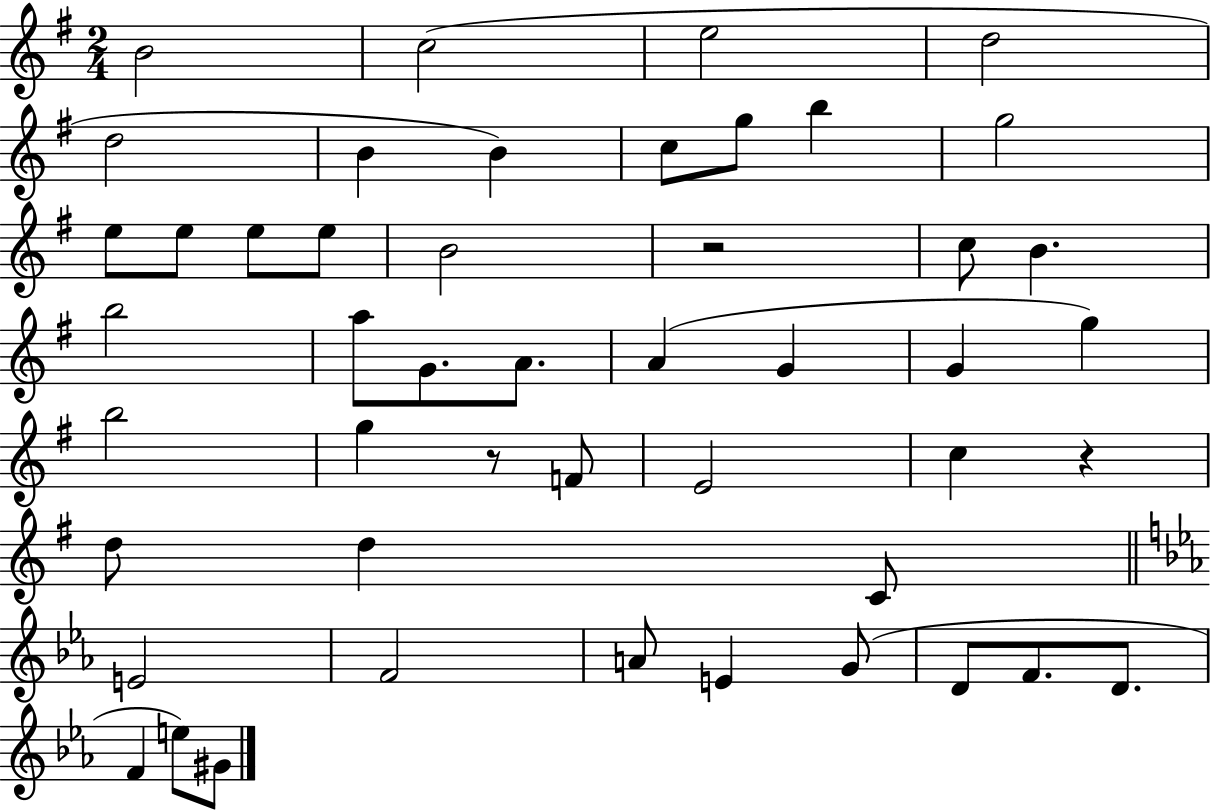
{
  \clef treble
  \numericTimeSignature
  \time 2/4
  \key g \major
  b'2 | c''2( | e''2 | d''2 | \break d''2 | b'4 b'4) | c''8 g''8 b''4 | g''2 | \break e''8 e''8 e''8 e''8 | b'2 | r2 | c''8 b'4. | \break b''2 | a''8 g'8. a'8. | a'4( g'4 | g'4 g''4) | \break b''2 | g''4 r8 f'8 | e'2 | c''4 r4 | \break d''8 d''4 c'8 | \bar "||" \break \key c \minor e'2 | f'2 | a'8 e'4 g'8( | d'8 f'8. d'8. | \break f'4 e''8) gis'8 | \bar "|."
}